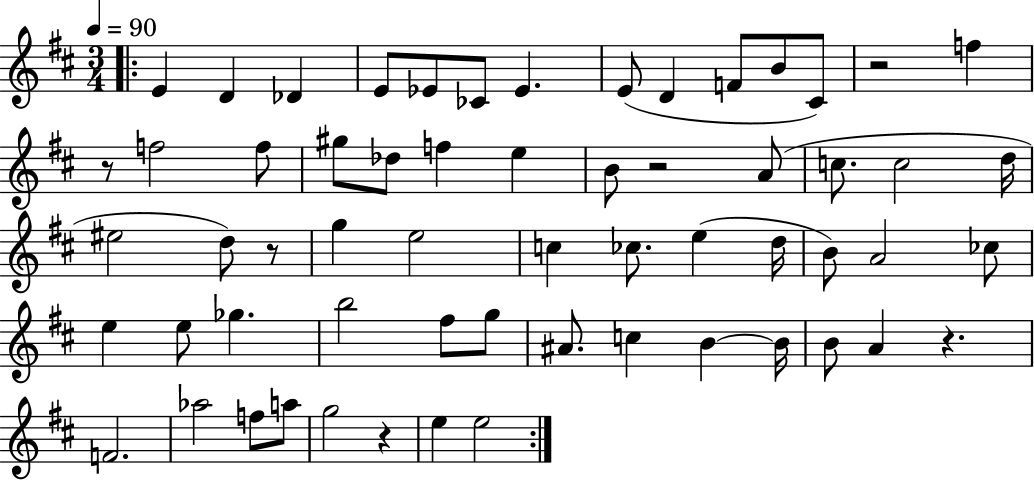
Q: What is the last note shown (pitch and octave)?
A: E5